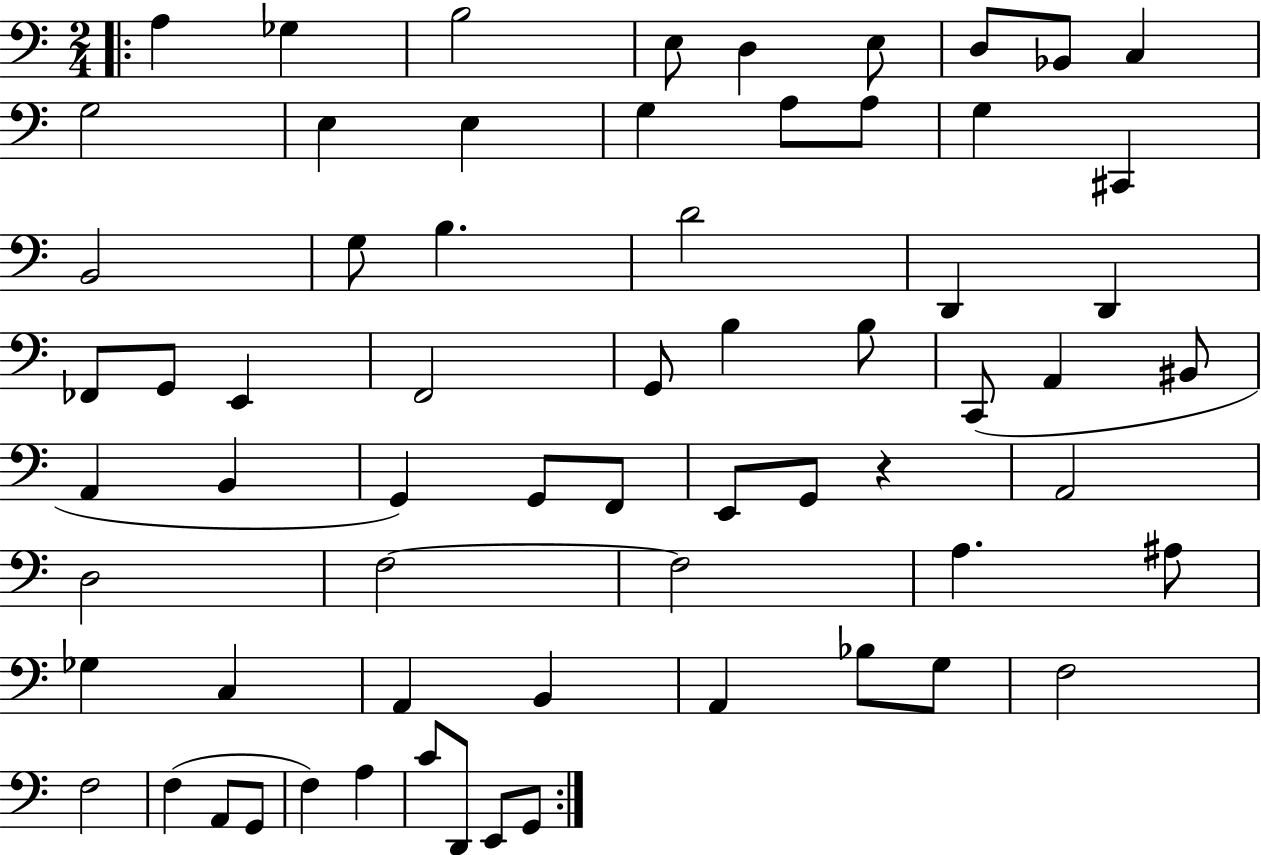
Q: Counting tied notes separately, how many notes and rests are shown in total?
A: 65